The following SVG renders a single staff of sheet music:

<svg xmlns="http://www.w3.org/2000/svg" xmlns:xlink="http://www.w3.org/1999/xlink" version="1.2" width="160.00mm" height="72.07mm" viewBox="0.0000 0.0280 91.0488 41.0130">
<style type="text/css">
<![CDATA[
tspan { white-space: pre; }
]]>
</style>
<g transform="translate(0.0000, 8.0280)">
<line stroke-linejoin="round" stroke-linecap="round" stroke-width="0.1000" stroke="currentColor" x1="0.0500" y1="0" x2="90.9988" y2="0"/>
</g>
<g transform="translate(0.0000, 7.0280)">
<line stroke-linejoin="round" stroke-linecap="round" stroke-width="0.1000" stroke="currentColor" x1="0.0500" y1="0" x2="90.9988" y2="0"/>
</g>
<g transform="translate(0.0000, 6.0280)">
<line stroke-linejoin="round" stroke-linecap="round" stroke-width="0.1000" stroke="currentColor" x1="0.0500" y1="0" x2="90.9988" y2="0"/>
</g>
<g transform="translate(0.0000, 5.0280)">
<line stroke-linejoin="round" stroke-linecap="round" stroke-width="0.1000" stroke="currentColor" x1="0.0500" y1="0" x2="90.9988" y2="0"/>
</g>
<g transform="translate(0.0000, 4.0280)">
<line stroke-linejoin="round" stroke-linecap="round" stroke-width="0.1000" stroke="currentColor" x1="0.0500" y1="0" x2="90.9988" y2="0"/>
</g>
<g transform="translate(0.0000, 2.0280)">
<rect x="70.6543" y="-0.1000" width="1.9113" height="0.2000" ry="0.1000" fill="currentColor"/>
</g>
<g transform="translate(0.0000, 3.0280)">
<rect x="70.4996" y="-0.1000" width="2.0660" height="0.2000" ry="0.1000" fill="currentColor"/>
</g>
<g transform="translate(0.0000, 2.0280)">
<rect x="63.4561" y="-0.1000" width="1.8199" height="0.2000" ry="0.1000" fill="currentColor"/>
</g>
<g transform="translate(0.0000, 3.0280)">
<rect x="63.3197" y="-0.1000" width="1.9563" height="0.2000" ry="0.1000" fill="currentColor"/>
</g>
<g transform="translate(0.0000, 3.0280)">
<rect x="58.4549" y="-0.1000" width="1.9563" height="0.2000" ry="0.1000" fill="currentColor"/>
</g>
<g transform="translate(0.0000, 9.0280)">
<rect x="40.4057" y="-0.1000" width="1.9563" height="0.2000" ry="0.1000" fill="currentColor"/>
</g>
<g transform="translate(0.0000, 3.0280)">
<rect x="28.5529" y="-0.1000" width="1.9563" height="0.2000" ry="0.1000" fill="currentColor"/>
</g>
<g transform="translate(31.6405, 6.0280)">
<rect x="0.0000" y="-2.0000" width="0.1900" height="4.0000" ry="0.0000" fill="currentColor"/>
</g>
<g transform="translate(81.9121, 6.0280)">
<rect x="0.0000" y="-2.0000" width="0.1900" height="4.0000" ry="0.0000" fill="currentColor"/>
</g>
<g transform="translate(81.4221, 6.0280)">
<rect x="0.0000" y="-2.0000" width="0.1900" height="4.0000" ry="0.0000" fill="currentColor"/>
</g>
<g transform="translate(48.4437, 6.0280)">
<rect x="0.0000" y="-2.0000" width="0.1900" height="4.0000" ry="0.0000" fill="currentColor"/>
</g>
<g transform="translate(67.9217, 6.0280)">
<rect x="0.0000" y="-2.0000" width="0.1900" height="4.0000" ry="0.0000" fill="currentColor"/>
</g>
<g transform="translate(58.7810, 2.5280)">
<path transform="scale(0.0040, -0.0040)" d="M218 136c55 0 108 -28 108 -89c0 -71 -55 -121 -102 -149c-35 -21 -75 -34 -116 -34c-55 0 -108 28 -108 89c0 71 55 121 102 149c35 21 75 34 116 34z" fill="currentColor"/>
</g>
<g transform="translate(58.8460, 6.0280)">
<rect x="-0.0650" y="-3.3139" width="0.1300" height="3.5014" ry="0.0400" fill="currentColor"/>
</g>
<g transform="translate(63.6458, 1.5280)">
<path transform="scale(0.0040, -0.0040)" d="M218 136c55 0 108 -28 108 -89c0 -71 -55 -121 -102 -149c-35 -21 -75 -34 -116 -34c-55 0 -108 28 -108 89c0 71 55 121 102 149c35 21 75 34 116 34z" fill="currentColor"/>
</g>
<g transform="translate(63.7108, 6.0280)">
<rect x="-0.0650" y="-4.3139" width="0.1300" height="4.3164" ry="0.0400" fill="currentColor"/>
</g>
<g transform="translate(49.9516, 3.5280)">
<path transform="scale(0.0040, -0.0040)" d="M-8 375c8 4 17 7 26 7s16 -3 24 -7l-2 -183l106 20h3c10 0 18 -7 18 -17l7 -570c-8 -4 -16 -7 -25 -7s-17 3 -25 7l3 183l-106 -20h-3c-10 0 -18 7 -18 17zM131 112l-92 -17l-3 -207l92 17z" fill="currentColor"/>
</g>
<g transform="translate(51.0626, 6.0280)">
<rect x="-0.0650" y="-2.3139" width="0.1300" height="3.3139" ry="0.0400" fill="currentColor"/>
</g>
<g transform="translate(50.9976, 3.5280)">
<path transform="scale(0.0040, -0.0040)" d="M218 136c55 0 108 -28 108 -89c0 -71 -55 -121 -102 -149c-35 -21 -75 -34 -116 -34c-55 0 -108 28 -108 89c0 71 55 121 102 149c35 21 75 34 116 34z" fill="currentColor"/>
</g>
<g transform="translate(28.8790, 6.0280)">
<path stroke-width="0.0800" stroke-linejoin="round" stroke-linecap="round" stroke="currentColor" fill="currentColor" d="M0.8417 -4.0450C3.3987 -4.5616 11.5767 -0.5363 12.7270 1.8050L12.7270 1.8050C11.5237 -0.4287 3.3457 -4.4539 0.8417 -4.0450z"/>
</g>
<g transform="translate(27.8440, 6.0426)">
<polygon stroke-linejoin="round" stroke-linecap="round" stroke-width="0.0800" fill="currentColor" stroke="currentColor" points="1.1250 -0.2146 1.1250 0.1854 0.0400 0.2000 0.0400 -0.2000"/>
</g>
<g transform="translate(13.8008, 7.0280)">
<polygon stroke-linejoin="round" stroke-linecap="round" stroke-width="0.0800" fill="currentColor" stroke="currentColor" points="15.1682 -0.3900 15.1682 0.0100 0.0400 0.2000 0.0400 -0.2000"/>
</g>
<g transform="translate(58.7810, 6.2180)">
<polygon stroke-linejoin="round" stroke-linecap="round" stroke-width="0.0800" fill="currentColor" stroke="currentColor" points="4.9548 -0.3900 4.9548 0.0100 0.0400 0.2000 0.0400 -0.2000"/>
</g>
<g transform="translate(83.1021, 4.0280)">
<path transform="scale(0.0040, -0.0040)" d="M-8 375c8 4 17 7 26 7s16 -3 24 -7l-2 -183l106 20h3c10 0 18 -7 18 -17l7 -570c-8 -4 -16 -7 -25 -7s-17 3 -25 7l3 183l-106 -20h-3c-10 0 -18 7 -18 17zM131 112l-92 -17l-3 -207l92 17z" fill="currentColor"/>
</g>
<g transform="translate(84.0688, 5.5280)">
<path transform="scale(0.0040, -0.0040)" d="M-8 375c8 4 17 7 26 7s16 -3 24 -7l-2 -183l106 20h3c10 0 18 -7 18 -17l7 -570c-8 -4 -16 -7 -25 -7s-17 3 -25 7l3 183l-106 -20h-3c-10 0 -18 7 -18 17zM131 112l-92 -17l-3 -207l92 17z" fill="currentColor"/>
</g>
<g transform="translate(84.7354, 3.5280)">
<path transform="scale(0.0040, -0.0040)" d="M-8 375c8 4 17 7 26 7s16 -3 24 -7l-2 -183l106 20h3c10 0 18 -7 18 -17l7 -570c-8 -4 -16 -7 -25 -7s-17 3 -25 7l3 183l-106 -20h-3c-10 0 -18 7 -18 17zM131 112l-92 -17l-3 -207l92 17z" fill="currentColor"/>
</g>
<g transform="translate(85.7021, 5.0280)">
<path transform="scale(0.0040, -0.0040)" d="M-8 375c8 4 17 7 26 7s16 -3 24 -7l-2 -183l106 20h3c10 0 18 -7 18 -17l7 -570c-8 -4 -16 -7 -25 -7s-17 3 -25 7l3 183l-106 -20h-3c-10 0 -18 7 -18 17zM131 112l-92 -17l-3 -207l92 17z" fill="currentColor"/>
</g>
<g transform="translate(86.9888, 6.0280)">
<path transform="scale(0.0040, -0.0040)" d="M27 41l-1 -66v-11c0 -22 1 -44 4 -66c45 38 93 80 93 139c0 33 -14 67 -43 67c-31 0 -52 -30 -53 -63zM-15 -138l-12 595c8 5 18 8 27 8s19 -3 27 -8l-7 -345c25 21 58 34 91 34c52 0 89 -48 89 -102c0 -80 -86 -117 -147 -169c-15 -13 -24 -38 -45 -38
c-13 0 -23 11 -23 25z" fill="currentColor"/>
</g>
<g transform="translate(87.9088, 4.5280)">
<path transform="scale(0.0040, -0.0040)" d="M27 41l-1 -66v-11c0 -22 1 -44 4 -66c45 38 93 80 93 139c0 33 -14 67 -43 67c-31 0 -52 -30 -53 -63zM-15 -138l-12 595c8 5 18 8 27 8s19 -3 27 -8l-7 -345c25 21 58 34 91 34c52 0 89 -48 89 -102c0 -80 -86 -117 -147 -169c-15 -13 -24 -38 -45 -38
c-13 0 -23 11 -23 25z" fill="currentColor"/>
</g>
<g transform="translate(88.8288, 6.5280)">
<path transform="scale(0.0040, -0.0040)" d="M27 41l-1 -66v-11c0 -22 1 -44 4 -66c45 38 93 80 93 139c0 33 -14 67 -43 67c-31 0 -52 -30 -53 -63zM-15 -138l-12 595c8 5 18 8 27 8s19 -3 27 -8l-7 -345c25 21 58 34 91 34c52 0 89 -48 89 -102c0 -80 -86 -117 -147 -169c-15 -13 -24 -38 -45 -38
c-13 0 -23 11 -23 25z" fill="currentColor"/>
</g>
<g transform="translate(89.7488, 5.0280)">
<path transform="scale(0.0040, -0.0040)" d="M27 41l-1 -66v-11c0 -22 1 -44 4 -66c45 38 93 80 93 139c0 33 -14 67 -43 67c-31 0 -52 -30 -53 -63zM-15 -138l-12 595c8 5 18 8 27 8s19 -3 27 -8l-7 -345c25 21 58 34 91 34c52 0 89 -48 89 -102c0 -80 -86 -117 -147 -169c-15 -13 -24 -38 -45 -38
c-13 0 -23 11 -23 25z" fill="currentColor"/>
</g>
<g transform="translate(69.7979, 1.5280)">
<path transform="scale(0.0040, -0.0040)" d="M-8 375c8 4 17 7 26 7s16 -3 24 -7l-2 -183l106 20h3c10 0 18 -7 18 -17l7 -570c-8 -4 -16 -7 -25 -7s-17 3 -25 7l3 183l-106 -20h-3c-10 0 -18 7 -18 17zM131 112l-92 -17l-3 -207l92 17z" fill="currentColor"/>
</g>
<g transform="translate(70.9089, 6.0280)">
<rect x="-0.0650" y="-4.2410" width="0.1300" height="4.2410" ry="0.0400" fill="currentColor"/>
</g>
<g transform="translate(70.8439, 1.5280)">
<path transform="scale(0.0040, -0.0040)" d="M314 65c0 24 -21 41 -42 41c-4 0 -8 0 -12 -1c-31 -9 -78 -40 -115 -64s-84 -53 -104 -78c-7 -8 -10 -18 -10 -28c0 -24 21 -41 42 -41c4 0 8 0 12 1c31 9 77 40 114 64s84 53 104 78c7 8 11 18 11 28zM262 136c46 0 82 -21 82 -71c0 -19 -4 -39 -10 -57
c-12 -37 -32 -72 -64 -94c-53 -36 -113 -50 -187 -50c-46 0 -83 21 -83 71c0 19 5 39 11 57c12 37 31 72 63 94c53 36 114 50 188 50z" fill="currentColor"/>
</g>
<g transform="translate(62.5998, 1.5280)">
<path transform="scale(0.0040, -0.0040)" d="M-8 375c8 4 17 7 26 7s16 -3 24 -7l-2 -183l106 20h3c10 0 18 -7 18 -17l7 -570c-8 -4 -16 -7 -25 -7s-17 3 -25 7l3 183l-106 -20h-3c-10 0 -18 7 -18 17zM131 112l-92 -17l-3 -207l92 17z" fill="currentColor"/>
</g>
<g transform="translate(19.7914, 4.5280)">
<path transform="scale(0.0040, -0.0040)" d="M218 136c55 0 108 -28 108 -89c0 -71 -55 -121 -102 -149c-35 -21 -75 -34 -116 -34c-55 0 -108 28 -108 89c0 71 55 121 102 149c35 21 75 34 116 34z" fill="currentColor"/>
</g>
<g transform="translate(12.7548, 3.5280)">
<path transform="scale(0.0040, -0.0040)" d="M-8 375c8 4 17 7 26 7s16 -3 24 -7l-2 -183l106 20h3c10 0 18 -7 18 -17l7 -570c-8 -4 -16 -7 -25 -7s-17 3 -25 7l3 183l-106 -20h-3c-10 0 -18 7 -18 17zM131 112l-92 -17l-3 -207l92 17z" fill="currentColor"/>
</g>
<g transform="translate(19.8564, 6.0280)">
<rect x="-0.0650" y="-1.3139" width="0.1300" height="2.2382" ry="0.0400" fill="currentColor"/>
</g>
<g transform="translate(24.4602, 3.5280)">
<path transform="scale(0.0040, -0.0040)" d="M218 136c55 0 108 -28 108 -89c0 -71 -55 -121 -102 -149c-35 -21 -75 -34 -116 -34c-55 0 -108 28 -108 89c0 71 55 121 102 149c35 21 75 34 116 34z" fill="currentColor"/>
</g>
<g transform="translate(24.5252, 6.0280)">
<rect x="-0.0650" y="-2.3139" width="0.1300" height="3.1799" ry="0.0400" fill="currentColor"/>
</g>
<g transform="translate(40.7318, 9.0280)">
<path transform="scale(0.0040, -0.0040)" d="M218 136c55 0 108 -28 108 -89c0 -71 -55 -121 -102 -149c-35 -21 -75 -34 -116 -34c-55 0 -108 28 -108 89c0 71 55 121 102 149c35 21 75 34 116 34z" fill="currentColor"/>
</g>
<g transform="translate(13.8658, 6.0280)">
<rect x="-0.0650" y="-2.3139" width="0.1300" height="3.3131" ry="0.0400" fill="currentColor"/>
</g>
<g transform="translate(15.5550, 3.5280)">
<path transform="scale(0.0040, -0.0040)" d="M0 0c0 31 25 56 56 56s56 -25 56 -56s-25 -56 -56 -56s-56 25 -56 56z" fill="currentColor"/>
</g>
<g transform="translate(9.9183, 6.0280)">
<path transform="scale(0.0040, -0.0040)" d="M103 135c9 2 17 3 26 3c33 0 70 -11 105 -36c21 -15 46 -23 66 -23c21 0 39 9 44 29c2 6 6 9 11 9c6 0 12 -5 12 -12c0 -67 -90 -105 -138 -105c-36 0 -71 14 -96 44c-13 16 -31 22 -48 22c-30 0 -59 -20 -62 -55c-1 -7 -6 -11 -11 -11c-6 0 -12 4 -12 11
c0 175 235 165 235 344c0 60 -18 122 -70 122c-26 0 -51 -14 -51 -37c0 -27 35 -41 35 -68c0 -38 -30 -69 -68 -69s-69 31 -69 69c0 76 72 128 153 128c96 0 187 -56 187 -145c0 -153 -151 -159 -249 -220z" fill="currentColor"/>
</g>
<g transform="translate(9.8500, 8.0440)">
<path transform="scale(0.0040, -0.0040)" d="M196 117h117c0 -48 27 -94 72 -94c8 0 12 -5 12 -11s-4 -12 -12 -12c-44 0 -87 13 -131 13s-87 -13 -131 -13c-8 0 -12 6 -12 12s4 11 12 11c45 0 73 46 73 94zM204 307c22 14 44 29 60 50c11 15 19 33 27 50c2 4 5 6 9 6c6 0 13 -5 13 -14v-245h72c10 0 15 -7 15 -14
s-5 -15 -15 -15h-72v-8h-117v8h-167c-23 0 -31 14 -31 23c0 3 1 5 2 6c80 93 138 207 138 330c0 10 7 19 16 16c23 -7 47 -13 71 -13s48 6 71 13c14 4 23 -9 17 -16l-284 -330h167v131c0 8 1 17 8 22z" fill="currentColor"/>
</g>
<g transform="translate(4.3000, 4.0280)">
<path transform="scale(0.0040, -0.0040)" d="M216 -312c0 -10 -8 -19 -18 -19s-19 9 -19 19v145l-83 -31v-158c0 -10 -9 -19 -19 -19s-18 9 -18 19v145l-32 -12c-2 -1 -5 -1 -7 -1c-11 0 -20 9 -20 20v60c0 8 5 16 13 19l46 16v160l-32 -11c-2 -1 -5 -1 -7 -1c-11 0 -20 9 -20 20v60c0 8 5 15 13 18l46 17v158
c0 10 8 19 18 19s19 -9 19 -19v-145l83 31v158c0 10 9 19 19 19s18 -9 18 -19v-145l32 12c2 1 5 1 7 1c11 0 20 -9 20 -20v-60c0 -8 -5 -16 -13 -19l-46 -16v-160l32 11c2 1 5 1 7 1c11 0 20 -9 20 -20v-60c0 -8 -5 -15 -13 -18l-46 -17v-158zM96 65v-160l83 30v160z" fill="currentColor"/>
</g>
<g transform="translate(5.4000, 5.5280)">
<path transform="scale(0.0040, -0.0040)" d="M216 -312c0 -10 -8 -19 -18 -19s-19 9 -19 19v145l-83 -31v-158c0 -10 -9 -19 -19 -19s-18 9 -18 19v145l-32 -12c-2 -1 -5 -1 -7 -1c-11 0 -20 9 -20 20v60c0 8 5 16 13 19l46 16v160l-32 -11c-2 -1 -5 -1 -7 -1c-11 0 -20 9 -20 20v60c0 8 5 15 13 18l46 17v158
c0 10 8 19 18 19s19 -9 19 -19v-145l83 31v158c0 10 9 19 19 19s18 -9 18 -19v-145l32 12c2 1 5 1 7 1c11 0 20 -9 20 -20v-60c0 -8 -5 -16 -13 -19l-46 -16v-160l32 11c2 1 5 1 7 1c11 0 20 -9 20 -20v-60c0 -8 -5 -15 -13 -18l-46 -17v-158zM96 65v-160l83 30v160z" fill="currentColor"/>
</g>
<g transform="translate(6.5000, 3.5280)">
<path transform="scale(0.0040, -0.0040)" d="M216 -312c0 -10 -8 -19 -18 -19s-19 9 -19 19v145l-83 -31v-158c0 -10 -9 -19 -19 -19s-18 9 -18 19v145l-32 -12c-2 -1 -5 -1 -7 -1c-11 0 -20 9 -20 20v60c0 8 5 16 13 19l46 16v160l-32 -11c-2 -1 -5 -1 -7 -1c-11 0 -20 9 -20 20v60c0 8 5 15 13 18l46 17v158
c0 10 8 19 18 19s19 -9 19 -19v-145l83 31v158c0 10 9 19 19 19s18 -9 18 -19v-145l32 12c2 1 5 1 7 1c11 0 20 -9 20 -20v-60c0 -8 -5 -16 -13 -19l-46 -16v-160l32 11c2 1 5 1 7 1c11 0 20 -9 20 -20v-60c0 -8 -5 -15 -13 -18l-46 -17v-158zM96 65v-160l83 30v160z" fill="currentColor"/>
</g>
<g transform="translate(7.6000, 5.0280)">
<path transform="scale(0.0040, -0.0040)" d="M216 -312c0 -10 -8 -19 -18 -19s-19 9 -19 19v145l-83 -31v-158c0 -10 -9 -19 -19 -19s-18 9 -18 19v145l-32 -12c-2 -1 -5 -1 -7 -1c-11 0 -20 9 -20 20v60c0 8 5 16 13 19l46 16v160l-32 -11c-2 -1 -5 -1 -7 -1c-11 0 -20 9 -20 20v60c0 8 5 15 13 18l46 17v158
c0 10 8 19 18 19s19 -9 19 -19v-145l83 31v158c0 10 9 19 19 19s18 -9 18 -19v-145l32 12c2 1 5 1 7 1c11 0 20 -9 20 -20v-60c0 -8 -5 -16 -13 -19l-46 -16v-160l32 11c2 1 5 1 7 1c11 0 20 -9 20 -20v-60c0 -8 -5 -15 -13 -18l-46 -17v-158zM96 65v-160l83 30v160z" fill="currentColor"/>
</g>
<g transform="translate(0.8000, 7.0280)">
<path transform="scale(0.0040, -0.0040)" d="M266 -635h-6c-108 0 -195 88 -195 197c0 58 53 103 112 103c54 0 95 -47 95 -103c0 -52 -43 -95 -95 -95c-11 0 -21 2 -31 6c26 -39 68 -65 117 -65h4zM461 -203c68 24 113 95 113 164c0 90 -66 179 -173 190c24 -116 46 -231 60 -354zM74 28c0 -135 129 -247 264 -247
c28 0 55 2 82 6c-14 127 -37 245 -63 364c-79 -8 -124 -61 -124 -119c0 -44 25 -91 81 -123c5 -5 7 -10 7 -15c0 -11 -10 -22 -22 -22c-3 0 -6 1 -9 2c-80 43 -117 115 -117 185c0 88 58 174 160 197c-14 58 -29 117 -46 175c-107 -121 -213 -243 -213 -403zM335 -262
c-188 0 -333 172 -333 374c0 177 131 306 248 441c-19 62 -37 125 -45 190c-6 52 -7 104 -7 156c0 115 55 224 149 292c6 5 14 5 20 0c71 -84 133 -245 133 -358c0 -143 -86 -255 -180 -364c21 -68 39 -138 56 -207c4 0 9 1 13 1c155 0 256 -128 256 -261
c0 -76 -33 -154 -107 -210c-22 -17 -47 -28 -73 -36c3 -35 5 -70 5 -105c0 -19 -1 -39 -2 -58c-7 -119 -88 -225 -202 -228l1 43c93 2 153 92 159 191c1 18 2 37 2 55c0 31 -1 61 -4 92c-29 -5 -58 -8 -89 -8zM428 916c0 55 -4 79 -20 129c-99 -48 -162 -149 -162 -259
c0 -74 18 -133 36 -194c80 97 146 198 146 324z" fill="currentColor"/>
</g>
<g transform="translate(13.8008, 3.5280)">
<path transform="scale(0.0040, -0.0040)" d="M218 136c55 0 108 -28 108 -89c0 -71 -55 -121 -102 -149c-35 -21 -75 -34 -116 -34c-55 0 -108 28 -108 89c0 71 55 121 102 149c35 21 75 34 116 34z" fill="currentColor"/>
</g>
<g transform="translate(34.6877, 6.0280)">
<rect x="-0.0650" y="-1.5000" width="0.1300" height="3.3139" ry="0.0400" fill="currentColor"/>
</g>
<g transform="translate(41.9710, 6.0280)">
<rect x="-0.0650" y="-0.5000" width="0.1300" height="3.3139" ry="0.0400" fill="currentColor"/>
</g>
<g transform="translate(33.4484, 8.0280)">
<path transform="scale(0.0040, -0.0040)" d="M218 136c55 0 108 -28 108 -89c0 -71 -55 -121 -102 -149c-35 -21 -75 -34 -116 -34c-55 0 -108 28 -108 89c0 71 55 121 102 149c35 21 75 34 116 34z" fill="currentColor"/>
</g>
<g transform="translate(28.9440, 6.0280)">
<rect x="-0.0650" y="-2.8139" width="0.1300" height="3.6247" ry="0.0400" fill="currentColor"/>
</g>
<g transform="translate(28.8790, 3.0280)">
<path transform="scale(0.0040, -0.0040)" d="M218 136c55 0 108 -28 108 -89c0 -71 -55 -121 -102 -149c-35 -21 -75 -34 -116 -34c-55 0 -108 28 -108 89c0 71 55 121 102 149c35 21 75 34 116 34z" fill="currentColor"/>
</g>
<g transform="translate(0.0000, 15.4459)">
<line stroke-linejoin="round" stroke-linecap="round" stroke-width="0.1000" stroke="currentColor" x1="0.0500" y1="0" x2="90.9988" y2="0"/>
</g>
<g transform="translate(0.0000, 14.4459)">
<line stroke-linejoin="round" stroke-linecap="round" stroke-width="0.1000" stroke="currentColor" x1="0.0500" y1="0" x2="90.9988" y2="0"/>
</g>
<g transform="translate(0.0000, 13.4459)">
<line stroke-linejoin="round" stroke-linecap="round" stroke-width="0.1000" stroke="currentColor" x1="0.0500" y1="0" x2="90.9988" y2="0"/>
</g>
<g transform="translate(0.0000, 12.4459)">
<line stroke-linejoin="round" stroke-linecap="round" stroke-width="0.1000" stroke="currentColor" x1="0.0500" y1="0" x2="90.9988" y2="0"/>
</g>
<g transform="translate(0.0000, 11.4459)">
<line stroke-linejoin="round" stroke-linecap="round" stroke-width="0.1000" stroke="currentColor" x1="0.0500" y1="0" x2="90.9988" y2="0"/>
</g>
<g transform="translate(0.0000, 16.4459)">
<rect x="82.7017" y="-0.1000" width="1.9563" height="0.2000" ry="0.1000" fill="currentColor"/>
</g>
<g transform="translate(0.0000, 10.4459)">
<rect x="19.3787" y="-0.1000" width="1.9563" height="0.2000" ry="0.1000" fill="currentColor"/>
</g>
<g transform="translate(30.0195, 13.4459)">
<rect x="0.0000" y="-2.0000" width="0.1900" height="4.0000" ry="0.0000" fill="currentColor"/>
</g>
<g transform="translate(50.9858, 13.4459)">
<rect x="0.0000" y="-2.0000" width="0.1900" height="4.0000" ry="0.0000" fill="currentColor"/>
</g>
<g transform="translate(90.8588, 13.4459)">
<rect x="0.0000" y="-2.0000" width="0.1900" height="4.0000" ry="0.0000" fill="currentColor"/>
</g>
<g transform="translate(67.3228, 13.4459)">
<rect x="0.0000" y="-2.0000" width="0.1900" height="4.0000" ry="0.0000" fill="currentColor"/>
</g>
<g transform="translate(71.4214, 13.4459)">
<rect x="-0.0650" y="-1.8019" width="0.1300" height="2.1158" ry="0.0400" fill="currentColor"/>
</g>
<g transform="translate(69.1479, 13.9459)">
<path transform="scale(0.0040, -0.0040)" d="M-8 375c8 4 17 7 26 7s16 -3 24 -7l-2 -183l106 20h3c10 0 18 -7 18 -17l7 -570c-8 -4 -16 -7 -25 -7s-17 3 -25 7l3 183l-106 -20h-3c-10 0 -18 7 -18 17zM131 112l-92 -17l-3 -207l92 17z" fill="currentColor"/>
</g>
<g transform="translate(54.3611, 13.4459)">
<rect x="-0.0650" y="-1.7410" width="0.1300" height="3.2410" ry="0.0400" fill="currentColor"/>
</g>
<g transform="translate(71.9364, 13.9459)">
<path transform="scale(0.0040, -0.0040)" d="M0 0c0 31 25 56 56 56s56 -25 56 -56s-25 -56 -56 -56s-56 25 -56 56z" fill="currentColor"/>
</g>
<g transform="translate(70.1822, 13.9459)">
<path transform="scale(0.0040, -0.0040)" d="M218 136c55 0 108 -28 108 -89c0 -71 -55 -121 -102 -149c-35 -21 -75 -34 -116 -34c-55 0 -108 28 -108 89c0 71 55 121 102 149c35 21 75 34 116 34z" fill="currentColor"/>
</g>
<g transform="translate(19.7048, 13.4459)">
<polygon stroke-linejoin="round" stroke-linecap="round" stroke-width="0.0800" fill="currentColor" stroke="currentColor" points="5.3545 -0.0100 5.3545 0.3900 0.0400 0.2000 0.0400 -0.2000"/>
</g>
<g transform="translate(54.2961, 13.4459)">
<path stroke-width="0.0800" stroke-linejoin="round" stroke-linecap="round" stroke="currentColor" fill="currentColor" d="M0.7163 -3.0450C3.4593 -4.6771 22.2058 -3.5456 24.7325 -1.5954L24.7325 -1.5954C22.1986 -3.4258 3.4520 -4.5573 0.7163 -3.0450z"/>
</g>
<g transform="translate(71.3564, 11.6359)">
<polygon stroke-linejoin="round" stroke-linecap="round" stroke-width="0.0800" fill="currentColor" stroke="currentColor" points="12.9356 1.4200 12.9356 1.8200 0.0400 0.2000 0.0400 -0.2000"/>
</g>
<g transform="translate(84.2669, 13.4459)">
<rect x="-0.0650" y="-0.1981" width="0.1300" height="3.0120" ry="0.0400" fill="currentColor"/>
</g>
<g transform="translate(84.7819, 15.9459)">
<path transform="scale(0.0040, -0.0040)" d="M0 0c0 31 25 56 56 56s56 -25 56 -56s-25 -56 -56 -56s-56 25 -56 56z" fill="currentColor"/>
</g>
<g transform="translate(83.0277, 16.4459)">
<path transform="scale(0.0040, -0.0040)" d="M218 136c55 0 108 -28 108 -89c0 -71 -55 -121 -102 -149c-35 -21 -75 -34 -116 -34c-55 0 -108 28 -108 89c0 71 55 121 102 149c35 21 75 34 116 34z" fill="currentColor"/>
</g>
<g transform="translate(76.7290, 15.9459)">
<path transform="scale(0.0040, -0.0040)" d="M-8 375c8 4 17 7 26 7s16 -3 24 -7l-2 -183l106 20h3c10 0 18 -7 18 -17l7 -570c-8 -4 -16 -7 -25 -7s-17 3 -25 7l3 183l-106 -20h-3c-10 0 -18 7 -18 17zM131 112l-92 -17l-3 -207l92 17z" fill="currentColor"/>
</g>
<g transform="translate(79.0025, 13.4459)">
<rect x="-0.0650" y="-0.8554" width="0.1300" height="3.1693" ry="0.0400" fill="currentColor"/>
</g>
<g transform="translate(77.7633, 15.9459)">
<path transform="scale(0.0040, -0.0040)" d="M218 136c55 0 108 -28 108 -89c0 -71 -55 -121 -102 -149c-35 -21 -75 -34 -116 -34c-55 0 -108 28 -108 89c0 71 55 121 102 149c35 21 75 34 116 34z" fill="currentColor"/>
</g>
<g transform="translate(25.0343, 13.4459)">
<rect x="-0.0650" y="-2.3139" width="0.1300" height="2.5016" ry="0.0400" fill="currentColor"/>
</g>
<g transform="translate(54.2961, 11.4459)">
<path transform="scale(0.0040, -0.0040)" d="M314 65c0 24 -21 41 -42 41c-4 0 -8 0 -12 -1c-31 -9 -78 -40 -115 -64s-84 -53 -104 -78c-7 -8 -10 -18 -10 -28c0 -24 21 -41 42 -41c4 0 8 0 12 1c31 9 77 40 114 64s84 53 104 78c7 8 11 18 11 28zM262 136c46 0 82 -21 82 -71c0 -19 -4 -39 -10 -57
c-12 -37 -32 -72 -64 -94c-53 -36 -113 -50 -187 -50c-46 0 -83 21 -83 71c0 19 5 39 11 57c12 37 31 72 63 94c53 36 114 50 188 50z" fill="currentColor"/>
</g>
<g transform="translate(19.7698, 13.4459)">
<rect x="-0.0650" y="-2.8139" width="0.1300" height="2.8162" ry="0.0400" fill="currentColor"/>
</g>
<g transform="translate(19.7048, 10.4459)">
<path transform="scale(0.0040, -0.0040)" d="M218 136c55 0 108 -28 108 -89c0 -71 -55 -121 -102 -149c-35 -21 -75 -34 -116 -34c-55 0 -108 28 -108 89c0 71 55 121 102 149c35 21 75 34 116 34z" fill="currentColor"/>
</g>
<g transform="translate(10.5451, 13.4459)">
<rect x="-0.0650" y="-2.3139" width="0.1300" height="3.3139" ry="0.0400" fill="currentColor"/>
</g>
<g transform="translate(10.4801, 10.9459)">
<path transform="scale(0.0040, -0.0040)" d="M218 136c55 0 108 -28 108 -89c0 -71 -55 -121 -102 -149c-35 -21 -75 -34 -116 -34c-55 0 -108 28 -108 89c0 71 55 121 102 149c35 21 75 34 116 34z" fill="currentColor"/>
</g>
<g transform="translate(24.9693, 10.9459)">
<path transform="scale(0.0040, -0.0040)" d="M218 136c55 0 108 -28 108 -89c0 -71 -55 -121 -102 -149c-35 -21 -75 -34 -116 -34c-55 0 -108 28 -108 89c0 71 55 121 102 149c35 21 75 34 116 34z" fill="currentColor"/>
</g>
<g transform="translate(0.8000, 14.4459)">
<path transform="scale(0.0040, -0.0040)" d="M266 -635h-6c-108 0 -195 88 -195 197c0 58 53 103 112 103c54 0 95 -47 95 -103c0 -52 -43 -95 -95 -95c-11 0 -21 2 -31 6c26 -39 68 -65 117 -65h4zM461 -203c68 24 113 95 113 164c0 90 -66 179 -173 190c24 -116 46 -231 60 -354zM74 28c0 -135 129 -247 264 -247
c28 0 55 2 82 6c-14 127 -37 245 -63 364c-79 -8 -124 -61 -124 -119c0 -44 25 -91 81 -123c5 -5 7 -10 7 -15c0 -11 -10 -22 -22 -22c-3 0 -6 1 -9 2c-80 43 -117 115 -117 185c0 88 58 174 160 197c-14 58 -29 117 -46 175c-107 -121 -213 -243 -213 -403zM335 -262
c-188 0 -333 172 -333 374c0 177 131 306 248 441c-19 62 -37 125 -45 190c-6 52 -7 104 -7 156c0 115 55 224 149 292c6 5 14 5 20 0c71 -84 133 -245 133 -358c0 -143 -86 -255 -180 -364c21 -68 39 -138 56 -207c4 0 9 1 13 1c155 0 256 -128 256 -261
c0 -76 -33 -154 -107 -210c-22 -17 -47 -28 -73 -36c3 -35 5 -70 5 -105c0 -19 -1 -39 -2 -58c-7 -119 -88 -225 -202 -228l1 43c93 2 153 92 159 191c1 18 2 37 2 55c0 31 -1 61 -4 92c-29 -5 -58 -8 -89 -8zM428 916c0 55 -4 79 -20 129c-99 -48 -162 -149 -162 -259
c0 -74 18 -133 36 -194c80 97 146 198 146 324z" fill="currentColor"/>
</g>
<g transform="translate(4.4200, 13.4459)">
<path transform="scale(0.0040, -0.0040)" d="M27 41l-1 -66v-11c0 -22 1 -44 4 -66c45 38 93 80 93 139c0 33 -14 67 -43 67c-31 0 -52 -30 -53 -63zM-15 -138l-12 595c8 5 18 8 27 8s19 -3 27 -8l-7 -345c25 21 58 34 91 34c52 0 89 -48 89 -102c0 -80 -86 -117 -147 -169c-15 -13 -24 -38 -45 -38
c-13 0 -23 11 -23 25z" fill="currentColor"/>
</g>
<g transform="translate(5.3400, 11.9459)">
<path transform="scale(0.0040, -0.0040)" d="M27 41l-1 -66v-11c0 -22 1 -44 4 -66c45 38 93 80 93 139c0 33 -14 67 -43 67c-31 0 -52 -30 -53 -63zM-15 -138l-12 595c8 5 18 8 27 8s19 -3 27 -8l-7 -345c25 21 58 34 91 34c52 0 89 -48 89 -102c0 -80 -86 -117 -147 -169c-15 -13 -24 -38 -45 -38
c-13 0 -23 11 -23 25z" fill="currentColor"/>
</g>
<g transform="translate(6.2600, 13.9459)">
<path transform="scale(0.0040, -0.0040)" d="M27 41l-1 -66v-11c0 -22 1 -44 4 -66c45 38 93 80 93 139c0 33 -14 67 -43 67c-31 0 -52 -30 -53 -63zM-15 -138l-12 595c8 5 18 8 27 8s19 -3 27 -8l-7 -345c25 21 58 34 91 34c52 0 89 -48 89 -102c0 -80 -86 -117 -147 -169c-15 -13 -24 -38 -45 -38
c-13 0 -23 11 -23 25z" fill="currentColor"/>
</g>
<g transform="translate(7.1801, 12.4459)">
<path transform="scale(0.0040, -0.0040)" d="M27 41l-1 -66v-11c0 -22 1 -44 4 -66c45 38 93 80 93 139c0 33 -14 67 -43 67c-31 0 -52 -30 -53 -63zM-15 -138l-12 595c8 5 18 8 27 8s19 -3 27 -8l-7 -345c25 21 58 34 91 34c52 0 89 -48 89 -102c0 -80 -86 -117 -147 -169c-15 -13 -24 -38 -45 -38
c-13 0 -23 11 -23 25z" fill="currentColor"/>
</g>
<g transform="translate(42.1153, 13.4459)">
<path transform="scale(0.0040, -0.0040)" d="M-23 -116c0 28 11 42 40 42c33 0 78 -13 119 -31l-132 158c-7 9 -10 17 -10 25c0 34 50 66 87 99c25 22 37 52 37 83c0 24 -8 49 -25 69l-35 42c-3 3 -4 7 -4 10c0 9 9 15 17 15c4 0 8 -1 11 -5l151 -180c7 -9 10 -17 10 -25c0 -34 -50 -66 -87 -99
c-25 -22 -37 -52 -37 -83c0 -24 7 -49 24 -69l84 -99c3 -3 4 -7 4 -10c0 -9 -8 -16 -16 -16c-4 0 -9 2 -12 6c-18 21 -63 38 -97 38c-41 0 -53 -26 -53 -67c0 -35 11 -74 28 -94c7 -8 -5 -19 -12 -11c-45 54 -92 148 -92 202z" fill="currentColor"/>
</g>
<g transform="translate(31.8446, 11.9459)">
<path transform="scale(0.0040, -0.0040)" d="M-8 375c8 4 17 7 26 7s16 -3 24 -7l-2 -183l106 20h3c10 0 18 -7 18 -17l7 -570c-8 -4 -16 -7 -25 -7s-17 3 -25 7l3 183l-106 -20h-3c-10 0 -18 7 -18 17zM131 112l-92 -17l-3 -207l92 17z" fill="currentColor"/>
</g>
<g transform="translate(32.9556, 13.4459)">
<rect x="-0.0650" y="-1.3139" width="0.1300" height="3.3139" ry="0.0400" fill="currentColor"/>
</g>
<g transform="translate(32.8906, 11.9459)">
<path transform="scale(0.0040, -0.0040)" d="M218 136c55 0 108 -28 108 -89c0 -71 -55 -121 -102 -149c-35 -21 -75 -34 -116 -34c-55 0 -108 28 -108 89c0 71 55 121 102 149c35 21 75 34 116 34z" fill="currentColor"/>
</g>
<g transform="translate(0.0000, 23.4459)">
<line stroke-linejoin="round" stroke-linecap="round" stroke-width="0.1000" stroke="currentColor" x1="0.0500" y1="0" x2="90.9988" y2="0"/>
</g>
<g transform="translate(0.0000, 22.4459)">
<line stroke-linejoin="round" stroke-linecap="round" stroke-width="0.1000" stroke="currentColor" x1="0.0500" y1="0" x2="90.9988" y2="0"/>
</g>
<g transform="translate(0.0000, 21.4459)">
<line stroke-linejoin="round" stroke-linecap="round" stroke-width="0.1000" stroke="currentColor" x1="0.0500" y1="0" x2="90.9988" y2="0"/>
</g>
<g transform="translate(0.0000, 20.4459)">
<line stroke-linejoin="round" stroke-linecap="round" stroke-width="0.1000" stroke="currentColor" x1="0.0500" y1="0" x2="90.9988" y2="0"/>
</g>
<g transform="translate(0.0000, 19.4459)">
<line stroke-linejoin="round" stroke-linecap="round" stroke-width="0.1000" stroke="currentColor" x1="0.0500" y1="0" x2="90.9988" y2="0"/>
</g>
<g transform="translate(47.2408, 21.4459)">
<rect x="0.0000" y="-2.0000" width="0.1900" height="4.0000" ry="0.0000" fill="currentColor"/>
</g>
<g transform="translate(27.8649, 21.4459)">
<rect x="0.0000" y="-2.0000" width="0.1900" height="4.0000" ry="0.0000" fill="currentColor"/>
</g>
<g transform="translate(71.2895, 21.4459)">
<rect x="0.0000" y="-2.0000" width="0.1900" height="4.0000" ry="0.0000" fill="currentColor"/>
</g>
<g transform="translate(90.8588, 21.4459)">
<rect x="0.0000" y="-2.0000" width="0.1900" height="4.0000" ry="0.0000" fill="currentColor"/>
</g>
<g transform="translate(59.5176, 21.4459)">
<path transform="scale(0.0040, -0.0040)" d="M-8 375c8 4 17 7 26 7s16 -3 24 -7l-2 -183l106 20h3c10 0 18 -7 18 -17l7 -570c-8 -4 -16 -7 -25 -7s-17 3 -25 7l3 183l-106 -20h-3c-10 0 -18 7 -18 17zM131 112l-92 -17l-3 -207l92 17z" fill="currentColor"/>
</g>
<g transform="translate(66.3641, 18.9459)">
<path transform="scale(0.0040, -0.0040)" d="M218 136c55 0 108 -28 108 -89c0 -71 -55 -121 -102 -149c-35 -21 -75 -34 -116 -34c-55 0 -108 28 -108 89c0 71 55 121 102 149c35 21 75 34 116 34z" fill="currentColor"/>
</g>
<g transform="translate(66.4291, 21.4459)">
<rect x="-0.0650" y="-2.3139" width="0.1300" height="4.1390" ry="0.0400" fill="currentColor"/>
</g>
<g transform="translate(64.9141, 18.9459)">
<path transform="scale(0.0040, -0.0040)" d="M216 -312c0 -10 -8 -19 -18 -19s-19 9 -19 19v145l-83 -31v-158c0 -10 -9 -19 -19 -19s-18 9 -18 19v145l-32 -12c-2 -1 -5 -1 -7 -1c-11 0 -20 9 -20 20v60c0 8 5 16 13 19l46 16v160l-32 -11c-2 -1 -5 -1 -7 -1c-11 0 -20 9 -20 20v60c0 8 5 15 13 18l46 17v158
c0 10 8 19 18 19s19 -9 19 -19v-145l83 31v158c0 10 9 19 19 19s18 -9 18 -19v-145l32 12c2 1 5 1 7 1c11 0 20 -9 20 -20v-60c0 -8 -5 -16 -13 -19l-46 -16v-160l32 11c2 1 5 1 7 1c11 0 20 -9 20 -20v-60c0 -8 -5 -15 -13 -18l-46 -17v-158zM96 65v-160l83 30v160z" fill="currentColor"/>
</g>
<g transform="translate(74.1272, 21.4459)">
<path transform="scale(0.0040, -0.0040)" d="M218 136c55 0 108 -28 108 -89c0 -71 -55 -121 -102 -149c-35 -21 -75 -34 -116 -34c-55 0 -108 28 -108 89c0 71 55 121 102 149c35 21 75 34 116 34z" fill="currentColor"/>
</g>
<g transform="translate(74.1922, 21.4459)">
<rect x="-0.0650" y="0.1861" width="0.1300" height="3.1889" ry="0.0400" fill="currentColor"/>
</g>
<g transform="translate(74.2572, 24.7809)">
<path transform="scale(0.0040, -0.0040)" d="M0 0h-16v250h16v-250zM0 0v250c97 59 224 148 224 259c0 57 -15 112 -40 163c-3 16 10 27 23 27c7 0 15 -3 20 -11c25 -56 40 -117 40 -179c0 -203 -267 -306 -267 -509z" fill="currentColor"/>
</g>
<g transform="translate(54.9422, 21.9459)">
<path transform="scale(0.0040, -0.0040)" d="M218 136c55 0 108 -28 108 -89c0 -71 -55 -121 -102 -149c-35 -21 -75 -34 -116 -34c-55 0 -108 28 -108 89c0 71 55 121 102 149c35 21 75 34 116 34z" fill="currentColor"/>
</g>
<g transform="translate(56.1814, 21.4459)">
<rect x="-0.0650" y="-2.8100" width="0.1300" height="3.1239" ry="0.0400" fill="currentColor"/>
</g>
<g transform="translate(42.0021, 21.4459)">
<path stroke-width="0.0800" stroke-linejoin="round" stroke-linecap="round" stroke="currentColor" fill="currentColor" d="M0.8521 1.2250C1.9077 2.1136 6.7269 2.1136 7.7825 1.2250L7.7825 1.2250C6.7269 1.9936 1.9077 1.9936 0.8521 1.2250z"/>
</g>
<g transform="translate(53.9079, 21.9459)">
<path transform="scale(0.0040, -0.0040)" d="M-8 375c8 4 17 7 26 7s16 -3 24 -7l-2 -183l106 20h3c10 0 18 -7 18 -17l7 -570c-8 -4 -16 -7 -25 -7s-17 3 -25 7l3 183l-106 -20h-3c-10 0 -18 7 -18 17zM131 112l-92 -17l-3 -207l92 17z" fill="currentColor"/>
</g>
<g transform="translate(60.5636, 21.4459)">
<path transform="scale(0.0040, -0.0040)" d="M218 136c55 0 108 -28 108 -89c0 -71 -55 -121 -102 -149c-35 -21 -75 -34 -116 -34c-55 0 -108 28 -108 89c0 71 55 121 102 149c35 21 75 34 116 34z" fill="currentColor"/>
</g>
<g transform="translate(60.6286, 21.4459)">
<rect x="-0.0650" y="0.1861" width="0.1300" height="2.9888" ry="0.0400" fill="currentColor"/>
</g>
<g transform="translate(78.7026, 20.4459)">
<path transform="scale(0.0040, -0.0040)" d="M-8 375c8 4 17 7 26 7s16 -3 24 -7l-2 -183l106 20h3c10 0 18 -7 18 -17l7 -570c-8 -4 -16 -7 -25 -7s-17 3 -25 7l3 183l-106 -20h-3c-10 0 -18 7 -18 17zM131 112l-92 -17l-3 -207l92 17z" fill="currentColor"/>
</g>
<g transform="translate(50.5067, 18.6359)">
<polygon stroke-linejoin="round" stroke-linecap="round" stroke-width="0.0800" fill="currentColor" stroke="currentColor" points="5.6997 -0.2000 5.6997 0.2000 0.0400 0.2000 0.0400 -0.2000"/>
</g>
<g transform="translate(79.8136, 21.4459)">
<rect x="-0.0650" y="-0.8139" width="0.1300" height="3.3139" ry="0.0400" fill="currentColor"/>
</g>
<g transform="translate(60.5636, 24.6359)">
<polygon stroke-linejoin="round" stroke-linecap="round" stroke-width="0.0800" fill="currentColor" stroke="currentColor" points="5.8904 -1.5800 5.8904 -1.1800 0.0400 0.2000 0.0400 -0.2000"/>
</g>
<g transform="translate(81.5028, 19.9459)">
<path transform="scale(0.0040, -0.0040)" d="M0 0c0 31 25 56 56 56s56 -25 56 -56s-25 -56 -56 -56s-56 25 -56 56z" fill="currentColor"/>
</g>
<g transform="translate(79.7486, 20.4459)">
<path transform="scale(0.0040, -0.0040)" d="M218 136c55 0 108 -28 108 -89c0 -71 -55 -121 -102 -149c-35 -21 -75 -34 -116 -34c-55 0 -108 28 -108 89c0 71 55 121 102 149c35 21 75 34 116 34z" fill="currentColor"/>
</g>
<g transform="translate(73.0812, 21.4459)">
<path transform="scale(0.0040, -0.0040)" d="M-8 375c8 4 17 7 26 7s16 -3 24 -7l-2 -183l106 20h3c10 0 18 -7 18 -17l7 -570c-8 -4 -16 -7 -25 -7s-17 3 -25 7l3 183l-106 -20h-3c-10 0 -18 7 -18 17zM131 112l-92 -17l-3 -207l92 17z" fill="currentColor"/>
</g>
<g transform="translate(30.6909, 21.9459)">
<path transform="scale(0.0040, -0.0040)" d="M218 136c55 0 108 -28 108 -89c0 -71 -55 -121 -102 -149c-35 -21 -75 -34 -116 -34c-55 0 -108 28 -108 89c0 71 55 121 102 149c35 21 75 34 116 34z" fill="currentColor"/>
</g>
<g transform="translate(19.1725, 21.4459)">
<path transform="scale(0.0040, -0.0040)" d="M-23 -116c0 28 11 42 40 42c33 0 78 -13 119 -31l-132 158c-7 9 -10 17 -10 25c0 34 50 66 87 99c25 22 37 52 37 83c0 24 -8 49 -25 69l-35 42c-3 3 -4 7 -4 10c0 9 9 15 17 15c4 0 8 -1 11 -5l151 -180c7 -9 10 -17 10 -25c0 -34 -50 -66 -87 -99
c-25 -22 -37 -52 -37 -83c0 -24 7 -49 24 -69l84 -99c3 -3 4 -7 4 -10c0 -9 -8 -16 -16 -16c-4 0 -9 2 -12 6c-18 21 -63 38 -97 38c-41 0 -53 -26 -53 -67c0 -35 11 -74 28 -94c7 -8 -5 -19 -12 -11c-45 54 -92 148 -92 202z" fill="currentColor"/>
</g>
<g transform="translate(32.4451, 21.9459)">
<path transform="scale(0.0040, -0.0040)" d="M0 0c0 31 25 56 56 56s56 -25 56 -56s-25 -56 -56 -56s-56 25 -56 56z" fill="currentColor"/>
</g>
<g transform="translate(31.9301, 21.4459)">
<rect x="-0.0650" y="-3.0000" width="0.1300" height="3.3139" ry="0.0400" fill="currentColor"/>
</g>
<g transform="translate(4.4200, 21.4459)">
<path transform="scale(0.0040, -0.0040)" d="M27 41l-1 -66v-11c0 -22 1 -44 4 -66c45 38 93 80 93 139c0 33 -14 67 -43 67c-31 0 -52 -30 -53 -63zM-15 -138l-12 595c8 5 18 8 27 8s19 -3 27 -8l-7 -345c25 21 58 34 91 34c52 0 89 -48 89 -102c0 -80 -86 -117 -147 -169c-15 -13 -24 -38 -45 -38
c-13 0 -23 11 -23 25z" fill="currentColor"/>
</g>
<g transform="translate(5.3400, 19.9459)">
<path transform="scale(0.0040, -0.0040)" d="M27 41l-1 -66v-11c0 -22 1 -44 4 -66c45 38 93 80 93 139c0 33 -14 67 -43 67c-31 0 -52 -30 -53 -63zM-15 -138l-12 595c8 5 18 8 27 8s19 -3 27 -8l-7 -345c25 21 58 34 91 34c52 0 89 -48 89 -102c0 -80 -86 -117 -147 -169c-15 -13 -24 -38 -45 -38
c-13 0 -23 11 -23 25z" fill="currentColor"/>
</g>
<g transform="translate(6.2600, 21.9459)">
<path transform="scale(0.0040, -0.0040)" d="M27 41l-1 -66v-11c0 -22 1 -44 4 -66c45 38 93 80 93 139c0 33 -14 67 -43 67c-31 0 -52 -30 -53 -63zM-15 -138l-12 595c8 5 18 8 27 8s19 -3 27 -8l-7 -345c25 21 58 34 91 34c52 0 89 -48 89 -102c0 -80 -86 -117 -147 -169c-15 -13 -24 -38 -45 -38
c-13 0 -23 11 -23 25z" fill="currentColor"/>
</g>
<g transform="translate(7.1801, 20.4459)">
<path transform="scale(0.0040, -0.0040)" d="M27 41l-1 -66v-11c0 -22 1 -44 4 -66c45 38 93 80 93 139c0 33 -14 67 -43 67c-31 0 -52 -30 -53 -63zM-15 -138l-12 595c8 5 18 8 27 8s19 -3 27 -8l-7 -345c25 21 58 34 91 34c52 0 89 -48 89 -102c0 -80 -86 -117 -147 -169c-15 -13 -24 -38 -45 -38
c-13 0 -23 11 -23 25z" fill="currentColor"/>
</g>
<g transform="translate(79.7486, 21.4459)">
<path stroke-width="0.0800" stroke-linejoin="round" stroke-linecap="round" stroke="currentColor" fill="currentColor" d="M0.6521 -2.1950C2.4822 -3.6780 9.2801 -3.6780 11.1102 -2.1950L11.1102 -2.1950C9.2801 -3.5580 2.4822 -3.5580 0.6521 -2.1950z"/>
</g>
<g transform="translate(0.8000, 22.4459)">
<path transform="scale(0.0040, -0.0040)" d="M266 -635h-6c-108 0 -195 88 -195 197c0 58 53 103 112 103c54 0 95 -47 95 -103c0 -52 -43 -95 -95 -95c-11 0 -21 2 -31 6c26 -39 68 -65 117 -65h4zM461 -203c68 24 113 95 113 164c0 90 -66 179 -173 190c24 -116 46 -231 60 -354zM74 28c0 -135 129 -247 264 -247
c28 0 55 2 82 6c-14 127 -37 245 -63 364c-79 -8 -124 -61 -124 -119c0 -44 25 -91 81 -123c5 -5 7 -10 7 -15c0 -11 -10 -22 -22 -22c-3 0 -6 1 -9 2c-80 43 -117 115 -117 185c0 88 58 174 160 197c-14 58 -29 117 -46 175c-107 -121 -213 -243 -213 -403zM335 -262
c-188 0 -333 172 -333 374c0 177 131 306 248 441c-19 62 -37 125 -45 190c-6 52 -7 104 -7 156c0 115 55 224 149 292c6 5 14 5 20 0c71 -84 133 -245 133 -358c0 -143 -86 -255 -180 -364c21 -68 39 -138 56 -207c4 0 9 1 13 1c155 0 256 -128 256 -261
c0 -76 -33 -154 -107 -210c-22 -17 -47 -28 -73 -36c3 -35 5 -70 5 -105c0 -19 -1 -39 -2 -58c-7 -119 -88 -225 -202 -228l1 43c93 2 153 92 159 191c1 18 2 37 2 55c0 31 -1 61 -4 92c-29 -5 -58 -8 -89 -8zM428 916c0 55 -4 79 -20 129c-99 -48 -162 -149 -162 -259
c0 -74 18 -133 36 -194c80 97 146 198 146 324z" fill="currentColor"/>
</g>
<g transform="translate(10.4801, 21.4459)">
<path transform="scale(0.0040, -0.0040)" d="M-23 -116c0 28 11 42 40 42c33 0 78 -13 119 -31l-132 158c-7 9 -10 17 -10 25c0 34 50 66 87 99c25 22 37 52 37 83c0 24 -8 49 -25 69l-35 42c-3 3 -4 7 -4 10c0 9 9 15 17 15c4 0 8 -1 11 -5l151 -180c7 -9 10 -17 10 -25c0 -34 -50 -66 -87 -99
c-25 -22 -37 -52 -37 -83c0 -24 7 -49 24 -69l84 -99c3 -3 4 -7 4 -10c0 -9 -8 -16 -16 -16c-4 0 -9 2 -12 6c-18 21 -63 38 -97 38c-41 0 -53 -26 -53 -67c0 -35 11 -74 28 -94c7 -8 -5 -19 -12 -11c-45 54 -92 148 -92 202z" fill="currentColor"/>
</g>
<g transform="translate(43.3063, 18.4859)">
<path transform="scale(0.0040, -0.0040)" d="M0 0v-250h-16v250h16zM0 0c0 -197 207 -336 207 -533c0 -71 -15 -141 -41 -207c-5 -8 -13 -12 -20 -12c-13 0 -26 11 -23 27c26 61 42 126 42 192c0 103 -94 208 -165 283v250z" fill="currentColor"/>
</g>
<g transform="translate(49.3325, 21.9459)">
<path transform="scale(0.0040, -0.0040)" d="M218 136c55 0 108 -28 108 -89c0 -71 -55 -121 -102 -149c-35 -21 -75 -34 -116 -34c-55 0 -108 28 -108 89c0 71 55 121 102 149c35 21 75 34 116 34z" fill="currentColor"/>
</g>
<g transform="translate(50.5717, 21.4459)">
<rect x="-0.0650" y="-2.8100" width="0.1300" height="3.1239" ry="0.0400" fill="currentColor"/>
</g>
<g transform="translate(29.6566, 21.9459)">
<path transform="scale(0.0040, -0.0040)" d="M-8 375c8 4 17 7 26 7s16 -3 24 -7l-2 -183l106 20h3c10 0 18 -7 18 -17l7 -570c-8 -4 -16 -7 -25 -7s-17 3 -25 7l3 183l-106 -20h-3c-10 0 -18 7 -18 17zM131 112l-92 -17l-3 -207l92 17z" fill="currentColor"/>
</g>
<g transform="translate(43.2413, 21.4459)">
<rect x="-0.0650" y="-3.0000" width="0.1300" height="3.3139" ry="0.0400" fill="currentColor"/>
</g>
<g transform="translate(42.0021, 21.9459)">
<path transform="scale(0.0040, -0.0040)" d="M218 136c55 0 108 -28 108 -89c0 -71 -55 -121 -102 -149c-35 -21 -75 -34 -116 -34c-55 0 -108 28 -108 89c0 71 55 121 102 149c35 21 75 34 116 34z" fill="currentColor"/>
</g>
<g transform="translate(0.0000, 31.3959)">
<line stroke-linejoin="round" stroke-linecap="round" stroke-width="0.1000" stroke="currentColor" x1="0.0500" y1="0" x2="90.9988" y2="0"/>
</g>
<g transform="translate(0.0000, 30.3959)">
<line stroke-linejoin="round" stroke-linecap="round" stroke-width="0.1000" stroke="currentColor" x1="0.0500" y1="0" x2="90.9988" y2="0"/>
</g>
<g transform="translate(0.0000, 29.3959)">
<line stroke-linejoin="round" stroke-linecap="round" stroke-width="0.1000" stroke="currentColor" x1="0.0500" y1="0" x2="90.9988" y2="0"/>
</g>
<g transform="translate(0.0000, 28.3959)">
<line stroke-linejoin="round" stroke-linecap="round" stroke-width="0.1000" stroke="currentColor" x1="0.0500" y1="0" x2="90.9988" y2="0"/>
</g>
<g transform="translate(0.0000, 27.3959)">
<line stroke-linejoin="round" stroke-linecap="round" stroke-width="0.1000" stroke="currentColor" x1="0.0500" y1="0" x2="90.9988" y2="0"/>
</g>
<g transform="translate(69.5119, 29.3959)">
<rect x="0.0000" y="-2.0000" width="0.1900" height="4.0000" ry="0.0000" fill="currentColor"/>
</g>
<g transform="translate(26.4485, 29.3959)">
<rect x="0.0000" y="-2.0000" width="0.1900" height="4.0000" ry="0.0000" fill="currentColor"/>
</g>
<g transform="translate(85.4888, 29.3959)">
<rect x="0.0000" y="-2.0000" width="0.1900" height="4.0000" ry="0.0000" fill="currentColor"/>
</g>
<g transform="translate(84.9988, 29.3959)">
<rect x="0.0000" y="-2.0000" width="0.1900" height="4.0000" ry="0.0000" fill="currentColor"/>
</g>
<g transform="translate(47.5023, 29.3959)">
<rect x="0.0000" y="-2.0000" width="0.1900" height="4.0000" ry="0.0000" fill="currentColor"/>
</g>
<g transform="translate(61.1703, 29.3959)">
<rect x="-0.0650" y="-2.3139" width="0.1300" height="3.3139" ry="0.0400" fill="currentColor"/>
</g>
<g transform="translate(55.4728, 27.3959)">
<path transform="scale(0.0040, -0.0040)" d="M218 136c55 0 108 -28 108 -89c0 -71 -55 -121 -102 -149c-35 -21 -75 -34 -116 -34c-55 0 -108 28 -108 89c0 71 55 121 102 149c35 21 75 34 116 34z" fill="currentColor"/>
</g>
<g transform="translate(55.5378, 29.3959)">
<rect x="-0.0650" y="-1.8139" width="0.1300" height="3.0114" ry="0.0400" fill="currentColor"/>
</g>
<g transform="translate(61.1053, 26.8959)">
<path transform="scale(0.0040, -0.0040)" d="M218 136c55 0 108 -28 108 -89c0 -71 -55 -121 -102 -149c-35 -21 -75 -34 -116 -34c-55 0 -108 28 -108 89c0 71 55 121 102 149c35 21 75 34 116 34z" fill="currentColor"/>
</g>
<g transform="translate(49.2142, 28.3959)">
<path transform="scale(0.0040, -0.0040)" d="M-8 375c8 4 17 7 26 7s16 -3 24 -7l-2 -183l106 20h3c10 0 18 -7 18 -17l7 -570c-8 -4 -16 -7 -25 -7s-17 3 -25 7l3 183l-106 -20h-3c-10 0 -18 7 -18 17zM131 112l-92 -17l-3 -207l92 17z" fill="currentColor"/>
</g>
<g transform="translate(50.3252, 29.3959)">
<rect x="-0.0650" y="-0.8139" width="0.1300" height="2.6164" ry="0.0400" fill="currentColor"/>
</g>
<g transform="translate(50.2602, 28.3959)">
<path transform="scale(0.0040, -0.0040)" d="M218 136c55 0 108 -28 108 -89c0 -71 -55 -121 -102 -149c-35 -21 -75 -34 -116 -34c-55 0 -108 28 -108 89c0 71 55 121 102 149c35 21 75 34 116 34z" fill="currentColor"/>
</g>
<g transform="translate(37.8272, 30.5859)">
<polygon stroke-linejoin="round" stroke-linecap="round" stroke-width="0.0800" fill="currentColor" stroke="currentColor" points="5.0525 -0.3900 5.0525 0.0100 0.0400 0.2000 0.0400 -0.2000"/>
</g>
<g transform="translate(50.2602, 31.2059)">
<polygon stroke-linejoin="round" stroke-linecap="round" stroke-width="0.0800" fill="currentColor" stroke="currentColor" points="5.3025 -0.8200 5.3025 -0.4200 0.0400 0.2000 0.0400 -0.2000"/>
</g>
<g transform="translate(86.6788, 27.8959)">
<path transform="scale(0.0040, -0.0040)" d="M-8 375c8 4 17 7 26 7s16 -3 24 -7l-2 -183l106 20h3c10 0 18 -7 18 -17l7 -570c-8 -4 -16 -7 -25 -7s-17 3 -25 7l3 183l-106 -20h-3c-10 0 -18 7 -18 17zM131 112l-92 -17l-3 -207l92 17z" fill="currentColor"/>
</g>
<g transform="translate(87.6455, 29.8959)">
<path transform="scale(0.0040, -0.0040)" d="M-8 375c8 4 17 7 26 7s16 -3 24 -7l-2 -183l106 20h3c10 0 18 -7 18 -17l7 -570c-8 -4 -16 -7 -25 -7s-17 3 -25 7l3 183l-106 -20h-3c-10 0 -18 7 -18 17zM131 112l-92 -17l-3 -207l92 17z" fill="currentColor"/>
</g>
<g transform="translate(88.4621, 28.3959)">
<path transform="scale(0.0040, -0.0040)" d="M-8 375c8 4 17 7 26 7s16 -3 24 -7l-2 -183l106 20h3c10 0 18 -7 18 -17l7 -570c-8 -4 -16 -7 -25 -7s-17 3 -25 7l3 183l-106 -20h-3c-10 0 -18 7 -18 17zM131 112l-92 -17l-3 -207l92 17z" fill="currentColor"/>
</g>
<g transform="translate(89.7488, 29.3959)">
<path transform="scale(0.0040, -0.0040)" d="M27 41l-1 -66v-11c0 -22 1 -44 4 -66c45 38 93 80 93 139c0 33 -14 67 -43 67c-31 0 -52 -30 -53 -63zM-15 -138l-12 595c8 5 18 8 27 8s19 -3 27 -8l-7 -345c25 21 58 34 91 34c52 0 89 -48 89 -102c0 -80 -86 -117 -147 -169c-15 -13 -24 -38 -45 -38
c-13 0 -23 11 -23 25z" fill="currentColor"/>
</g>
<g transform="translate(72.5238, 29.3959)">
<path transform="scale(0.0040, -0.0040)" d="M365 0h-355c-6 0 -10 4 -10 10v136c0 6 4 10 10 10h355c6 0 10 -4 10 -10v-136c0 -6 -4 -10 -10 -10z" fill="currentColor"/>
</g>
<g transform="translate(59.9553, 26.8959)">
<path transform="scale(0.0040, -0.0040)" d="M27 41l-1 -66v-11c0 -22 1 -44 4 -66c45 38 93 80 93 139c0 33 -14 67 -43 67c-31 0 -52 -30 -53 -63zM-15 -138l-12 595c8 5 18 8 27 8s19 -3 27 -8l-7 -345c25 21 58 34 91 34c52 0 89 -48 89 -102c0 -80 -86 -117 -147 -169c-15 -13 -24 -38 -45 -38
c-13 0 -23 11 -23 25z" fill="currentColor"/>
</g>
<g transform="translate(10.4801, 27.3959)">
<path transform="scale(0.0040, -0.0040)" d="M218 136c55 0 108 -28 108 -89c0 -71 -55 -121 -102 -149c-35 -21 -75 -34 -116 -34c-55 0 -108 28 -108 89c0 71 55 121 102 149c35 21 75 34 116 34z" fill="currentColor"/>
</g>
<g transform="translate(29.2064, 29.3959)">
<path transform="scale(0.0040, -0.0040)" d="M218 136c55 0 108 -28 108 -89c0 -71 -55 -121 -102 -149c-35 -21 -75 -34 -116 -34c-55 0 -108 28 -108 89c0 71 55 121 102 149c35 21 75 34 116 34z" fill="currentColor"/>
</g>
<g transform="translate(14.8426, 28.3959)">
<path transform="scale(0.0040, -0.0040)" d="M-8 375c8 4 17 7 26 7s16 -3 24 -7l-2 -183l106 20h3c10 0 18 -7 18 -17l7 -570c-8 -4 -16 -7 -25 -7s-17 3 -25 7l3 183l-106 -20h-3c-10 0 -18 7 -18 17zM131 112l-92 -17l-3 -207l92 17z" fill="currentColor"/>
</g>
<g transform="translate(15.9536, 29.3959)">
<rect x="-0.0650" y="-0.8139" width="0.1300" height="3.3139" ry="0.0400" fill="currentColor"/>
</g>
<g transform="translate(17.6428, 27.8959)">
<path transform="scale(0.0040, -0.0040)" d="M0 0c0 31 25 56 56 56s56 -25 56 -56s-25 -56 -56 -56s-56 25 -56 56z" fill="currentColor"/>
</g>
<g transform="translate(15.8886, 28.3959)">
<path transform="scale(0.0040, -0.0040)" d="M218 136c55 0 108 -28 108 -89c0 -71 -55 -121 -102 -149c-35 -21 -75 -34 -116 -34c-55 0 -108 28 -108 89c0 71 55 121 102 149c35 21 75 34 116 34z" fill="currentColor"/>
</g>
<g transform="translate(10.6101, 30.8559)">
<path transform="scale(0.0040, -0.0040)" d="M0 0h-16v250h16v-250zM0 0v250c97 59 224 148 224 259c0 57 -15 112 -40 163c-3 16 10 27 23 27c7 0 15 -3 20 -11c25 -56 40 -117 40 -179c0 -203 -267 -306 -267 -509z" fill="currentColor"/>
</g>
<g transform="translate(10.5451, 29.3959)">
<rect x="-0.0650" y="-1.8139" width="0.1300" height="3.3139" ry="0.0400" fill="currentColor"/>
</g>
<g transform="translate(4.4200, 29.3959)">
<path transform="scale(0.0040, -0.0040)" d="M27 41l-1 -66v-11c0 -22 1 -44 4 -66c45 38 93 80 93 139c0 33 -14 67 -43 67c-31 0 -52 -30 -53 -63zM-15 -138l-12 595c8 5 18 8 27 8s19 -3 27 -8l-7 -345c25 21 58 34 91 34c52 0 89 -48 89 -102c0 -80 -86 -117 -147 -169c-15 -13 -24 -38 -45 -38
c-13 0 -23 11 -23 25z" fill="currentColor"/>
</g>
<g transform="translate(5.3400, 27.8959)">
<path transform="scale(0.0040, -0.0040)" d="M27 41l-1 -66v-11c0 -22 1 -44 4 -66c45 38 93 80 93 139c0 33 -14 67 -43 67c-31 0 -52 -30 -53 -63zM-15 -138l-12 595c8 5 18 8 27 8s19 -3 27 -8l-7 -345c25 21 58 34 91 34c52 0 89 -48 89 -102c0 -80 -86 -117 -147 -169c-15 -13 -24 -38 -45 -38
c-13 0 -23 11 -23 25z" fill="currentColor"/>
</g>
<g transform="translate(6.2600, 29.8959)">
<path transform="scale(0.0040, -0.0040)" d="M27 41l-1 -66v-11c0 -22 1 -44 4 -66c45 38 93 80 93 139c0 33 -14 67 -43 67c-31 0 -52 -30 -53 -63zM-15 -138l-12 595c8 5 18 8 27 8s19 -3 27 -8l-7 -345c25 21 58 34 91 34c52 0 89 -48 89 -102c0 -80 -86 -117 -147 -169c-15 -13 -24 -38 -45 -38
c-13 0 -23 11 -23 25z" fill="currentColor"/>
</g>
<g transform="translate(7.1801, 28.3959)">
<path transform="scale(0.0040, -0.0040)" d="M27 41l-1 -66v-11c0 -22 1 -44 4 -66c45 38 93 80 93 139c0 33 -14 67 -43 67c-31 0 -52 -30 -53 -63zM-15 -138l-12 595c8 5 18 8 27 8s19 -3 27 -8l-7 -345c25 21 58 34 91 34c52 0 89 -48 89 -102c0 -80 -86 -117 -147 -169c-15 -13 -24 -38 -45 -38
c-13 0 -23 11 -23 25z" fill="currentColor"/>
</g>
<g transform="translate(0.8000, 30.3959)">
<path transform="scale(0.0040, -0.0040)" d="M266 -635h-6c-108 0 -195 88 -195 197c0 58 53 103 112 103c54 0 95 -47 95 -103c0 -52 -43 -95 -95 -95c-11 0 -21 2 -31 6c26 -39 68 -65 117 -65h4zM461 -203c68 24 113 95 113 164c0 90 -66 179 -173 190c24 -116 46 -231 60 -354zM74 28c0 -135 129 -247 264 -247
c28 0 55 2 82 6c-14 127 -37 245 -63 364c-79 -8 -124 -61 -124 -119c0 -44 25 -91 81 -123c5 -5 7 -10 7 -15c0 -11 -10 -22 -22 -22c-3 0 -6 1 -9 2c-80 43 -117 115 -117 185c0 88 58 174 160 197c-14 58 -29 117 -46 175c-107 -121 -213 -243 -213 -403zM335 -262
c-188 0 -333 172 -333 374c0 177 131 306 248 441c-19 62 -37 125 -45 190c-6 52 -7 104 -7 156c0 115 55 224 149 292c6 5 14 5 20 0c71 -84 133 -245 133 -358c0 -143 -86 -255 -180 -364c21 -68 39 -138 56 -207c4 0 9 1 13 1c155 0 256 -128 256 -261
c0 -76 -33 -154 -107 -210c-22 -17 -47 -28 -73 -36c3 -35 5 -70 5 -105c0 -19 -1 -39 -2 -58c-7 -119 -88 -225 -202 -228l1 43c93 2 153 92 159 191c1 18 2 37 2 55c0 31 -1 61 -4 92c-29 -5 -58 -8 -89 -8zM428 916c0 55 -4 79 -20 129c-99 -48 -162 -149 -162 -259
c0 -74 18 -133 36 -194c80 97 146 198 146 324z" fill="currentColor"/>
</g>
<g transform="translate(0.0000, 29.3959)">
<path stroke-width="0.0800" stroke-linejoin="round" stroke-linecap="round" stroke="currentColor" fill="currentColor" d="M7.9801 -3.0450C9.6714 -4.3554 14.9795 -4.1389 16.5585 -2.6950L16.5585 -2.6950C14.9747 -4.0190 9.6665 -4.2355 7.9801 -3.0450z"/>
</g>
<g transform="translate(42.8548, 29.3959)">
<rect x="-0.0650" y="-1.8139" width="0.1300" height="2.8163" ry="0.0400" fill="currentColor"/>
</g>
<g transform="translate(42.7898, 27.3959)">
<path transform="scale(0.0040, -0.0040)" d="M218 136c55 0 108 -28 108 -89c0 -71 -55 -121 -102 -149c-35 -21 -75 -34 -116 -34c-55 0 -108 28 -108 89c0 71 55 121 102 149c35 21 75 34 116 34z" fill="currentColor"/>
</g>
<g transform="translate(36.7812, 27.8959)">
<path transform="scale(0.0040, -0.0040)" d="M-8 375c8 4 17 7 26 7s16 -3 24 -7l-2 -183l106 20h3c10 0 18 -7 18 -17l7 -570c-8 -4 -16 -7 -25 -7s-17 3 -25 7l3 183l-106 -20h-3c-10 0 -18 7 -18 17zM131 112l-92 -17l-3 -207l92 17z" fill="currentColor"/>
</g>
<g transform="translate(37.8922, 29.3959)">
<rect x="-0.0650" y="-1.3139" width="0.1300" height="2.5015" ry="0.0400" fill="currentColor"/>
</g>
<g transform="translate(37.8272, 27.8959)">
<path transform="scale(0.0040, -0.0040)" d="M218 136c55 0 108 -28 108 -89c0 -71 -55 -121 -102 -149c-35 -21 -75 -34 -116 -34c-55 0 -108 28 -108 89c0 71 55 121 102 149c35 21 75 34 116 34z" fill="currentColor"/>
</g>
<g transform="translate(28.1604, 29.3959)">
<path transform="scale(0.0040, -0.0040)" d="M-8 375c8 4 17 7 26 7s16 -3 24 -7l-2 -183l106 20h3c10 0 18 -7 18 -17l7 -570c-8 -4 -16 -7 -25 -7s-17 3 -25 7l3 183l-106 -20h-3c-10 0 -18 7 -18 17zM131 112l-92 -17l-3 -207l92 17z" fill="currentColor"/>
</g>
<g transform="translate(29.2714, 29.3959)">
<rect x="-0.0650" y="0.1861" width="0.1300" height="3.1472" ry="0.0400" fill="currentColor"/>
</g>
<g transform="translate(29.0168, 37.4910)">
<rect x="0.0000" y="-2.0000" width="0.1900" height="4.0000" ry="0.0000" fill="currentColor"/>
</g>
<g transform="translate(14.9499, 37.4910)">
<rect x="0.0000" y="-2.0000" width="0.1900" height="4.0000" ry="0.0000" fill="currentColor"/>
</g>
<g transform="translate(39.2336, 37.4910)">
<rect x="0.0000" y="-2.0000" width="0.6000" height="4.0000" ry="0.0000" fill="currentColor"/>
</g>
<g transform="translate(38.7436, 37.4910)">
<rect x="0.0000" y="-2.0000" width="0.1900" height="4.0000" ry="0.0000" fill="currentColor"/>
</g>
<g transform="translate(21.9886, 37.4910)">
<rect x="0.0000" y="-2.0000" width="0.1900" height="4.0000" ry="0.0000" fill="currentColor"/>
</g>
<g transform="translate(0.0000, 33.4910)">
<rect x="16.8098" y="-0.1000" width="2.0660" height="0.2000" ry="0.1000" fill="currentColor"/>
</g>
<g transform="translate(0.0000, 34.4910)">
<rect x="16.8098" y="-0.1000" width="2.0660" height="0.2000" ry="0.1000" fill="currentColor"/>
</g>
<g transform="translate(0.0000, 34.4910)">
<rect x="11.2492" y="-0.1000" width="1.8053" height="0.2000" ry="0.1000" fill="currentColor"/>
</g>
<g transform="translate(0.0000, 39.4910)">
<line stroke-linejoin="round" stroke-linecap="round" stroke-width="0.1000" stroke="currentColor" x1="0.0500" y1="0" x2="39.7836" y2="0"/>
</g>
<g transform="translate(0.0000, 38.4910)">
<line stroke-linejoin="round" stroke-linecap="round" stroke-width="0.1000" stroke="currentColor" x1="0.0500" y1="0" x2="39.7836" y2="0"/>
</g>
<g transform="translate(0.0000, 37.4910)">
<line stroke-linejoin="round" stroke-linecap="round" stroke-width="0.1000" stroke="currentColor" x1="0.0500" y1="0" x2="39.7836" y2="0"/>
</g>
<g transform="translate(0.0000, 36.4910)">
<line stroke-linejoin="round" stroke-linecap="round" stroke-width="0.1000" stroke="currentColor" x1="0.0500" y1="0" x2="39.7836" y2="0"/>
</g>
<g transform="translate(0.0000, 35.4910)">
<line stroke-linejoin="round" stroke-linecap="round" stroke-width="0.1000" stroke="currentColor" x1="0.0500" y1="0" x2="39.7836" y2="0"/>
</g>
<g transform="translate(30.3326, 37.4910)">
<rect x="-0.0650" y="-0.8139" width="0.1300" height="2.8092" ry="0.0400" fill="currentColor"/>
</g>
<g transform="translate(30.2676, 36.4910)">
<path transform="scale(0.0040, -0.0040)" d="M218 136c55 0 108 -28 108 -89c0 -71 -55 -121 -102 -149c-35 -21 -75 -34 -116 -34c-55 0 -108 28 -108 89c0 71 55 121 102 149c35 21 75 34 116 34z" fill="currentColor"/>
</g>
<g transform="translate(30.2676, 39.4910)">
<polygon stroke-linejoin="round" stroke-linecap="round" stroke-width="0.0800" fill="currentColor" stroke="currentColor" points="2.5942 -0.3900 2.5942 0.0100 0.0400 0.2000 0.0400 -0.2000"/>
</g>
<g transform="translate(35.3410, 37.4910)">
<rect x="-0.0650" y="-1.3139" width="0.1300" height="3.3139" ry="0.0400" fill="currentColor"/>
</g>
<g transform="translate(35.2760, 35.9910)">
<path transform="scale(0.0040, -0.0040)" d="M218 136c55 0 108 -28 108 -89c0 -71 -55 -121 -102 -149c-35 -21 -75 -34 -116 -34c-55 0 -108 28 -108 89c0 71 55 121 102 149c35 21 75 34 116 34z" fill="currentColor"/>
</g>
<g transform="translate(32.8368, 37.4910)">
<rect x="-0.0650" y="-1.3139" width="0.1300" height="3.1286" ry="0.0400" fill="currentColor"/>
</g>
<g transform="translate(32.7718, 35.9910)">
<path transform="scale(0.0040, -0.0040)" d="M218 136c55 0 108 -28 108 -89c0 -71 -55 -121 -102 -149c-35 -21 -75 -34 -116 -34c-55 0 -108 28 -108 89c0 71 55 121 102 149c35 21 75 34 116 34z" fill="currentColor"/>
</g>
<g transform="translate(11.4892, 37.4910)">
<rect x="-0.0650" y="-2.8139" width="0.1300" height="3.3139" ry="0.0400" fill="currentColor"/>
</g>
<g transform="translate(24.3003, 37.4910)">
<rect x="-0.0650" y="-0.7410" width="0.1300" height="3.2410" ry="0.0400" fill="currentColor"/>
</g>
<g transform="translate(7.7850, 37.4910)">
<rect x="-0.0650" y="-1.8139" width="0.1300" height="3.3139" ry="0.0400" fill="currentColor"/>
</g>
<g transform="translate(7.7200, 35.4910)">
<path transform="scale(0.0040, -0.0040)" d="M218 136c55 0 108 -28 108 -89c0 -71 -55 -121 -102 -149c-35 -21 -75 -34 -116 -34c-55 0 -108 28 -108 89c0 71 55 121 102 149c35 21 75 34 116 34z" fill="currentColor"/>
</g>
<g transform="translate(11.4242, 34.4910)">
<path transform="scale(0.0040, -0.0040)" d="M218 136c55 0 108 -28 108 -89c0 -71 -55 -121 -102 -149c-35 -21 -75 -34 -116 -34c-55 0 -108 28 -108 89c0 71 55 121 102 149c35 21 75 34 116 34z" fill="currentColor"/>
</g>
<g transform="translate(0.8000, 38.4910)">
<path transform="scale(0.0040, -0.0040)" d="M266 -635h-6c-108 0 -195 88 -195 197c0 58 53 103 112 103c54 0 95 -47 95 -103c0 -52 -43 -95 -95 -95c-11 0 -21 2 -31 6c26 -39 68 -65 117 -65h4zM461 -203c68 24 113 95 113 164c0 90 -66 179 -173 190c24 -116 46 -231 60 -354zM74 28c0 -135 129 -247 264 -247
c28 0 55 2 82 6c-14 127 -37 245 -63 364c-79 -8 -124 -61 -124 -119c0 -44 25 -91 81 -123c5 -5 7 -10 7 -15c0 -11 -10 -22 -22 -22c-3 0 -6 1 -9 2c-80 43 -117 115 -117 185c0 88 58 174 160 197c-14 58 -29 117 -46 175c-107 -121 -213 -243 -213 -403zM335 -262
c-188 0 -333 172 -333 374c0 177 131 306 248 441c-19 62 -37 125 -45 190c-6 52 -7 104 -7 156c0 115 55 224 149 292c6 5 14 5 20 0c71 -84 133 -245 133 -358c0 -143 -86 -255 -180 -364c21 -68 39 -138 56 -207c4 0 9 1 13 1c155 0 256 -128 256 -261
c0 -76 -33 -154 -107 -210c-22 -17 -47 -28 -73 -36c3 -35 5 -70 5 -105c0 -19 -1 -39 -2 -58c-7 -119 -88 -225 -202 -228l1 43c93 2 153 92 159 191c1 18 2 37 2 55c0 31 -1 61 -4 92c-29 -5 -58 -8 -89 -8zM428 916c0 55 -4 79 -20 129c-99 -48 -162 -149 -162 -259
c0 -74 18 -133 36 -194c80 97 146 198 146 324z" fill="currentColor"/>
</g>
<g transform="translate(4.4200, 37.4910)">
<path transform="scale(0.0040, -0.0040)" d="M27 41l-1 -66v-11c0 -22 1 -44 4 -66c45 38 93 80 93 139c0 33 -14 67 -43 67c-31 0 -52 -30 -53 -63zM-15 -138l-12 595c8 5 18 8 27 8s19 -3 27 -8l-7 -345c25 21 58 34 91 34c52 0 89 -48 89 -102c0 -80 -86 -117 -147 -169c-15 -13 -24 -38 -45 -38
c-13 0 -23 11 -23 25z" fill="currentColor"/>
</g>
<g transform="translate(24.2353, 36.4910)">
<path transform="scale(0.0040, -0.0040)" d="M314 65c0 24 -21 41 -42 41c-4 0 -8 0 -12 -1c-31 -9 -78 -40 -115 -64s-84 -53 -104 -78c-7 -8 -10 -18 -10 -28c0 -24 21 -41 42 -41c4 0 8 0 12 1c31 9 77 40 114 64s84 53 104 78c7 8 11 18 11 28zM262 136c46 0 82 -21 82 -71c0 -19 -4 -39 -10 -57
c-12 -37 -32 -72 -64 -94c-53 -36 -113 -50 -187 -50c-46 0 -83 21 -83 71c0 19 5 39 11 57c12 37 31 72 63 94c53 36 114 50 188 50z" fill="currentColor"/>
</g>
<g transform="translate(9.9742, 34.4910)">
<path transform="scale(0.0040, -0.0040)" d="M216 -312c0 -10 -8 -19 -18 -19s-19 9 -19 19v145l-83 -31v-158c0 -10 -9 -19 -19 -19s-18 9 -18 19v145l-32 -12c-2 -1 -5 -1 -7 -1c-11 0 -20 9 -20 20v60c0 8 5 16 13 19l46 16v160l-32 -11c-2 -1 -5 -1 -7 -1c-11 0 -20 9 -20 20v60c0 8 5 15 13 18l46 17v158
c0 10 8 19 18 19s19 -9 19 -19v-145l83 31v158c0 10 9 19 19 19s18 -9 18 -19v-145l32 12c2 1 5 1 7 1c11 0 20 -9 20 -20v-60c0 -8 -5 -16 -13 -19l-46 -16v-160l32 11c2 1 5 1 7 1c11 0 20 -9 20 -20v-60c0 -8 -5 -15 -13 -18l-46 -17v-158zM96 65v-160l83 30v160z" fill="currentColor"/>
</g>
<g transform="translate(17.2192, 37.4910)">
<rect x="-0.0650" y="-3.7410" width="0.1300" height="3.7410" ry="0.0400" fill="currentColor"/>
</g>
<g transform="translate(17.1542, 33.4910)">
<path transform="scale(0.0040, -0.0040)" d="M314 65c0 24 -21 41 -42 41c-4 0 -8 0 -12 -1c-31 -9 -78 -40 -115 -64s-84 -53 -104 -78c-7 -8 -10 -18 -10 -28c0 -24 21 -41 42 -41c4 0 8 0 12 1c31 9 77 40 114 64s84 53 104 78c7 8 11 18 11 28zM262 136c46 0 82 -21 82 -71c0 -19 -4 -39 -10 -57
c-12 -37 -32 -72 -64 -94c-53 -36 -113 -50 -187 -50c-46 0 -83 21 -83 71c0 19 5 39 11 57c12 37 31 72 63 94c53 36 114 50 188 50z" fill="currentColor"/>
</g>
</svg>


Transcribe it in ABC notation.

X:1
T:
M:2/4
L:1/8
K:E
=g3/2 e =g (a/2 | E2 C2) | =g2 b =d' | =d'4 ||
K:Fm
g2 a g | =e2 z2 | (f4 | =A3/2 =D) C3/2 |
z2 z2 | =A3 =A- | =A =A =B ^g | =B (=d3 |
f =d3) | =B2 =e f | =d f _g2 | z4 ||
K:F
f2 ^a2 | c'4 | d4 | d e e2 |]